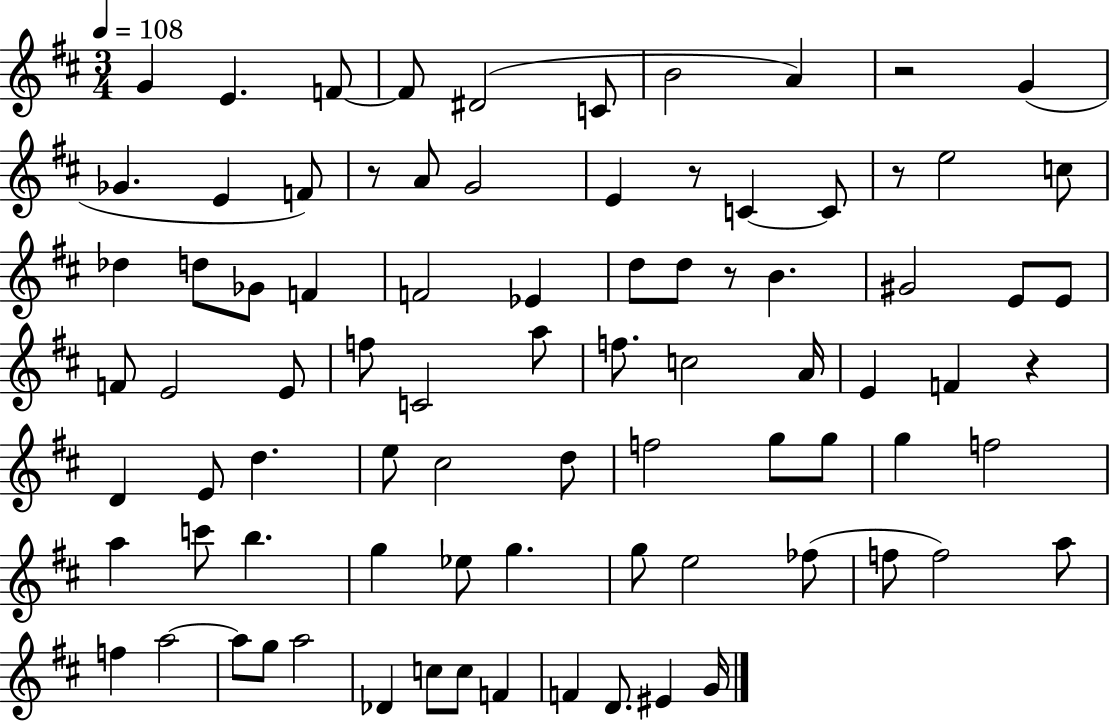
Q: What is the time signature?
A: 3/4